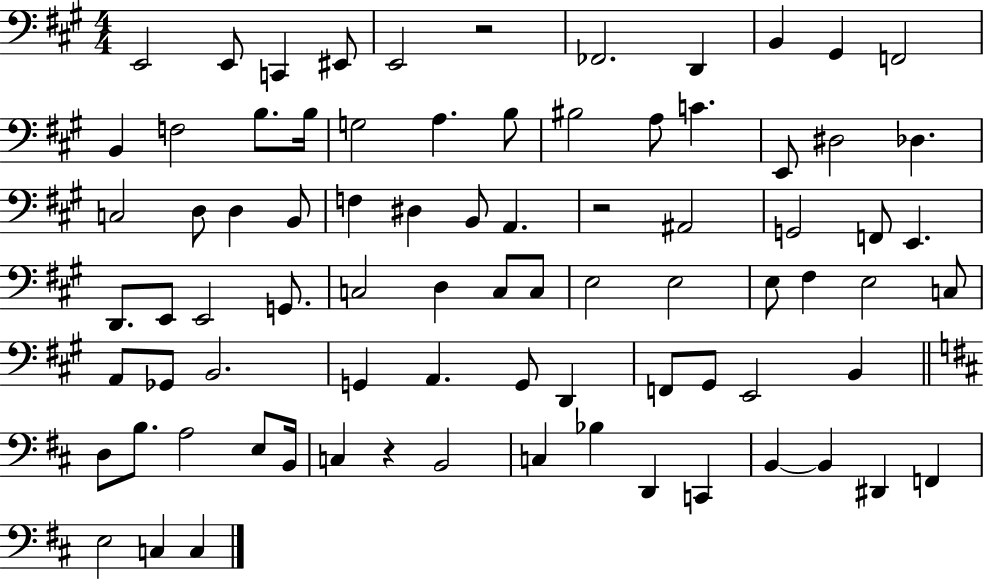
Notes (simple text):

E2/h E2/e C2/q E#2/e E2/h R/h Fb2/h. D2/q B2/q G#2/q F2/h B2/q F3/h B3/e. B3/s G3/h A3/q. B3/e B#3/h A3/e C4/q. E2/e D#3/h Db3/q. C3/h D3/e D3/q B2/e F3/q D#3/q B2/e A2/q. R/h A#2/h G2/h F2/e E2/q. D2/e. E2/e E2/h G2/e. C3/h D3/q C3/e C3/e E3/h E3/h E3/e F#3/q E3/h C3/e A2/e Gb2/e B2/h. G2/q A2/q. G2/e D2/q F2/e G#2/e E2/h B2/q D3/e B3/e. A3/h E3/e B2/s C3/q R/q B2/h C3/q Bb3/q D2/q C2/q B2/q B2/q D#2/q F2/q E3/h C3/q C3/q